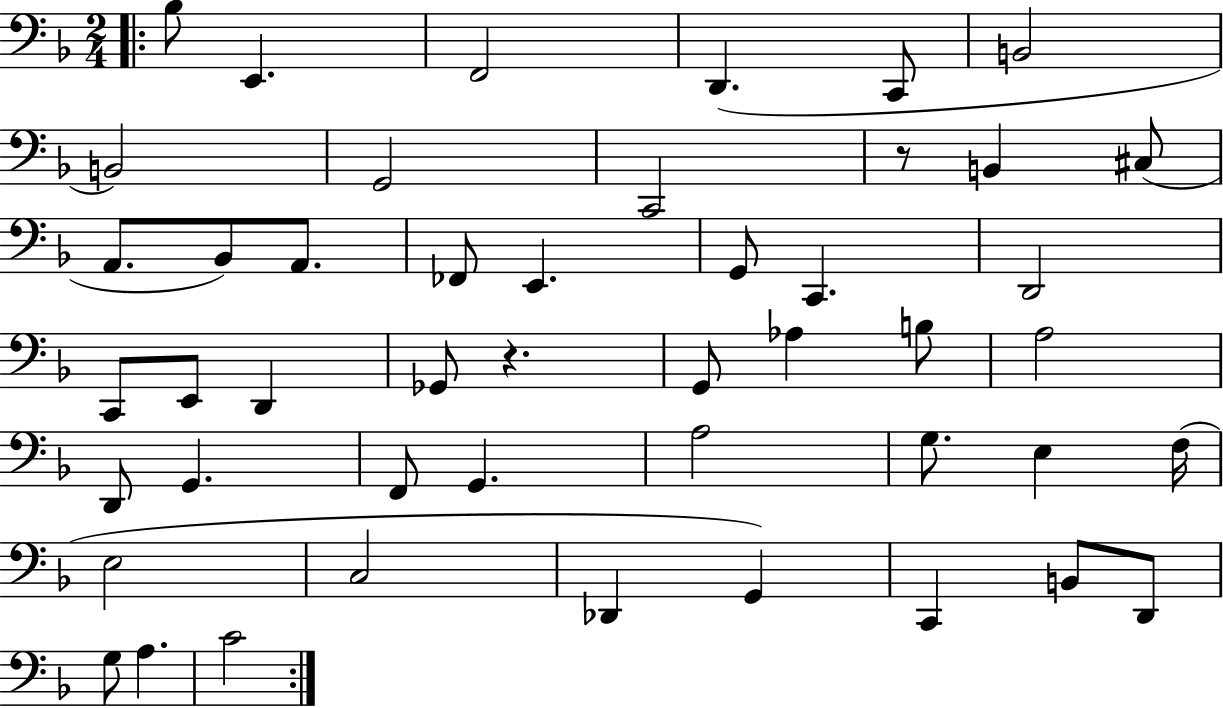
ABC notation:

X:1
T:
M:2/4
L:1/8
K:F clef=bass
|: B, E,,3 | F,,4 | (D,,3 C,, | =B,,4 |
=B,,4) | G,,4 | C,,4 | z =B,,2 (^C, |
A,,3/2 B,,) A,,3/2 | _F,, E,,3 | G,, C,,3 | D,,4 |
C,, E,, D,,2 | _G,, z3 | G,, _A,2 =B, | A,4 |
D,, G,,3 | F,, G,,3 | A,4 | G,3/2 E,2 (F,/2 |
E,4 | C,4 | _D,,2 G,,2) | C,,2 =B,, D,, |
G, A,3 | C4 :|